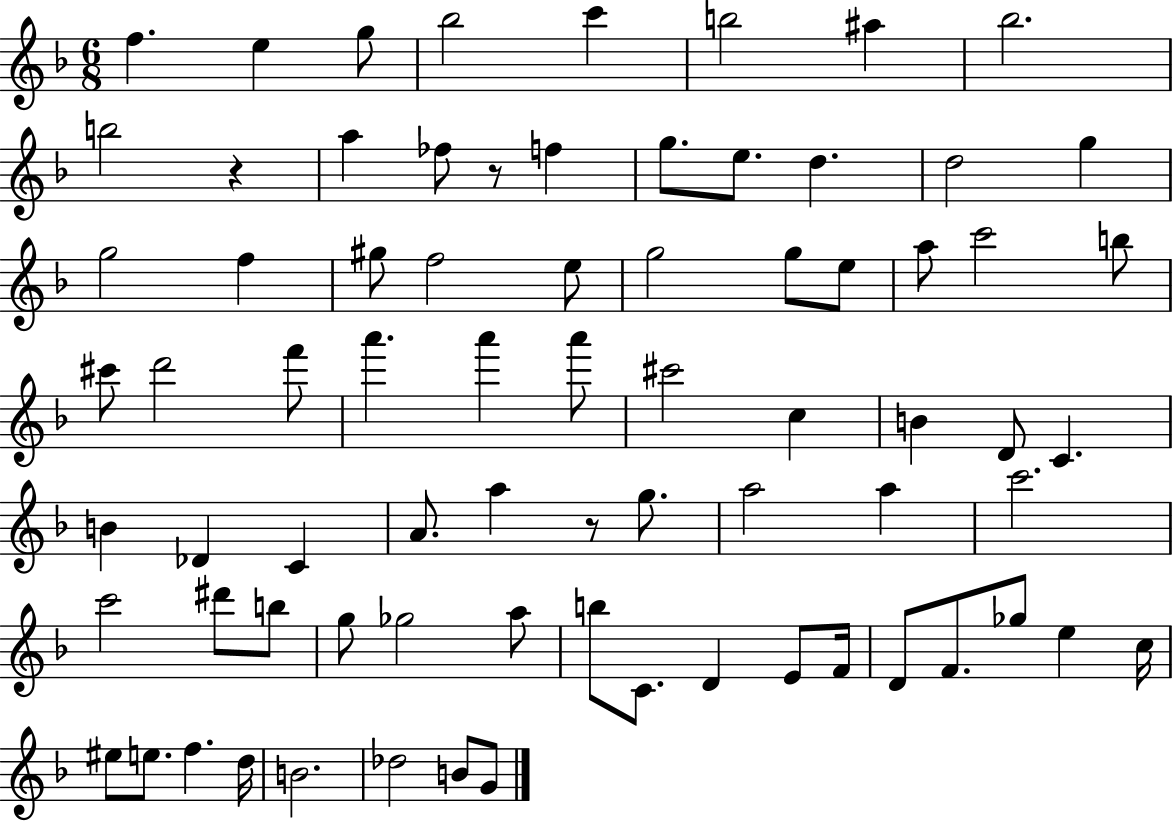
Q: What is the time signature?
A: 6/8